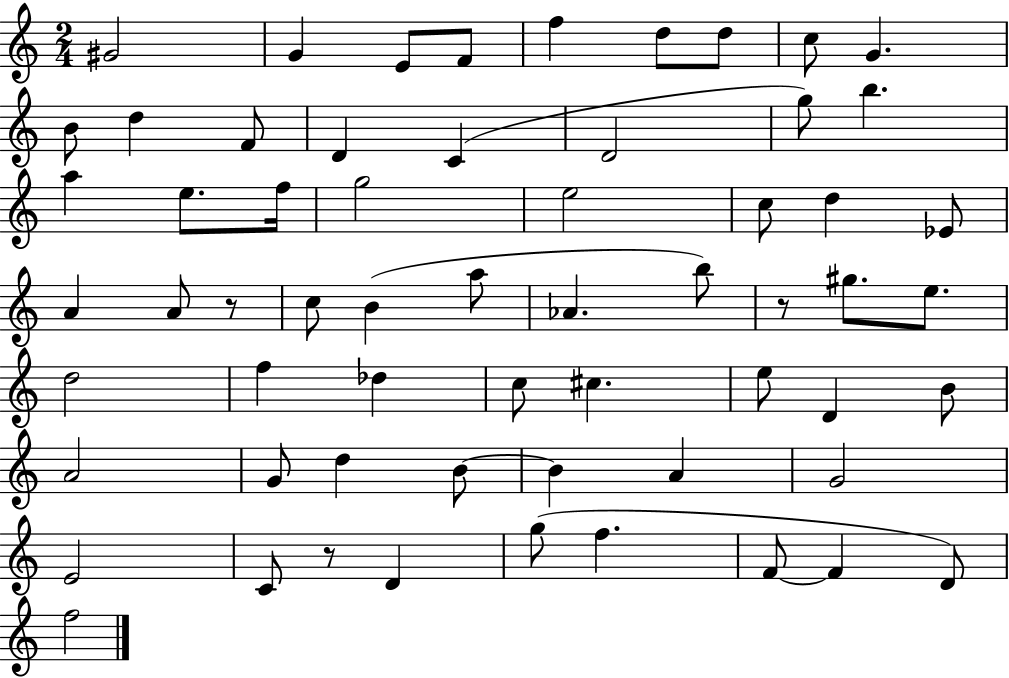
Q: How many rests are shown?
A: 3